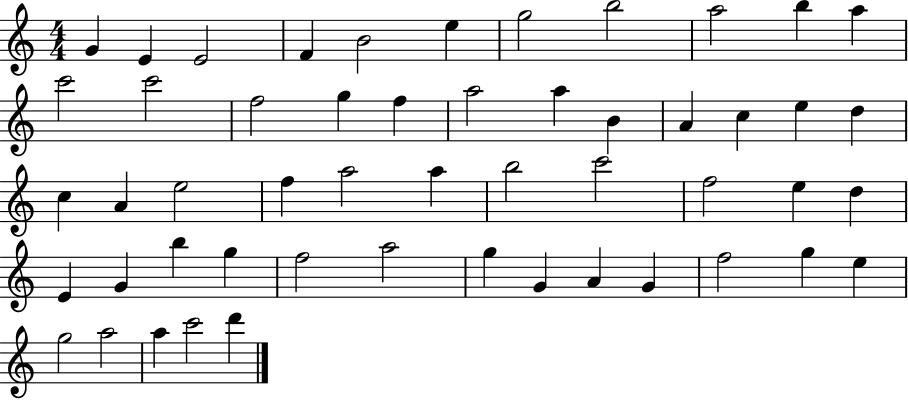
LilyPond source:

{
  \clef treble
  \numericTimeSignature
  \time 4/4
  \key c \major
  g'4 e'4 e'2 | f'4 b'2 e''4 | g''2 b''2 | a''2 b''4 a''4 | \break c'''2 c'''2 | f''2 g''4 f''4 | a''2 a''4 b'4 | a'4 c''4 e''4 d''4 | \break c''4 a'4 e''2 | f''4 a''2 a''4 | b''2 c'''2 | f''2 e''4 d''4 | \break e'4 g'4 b''4 g''4 | f''2 a''2 | g''4 g'4 a'4 g'4 | f''2 g''4 e''4 | \break g''2 a''2 | a''4 c'''2 d'''4 | \bar "|."
}